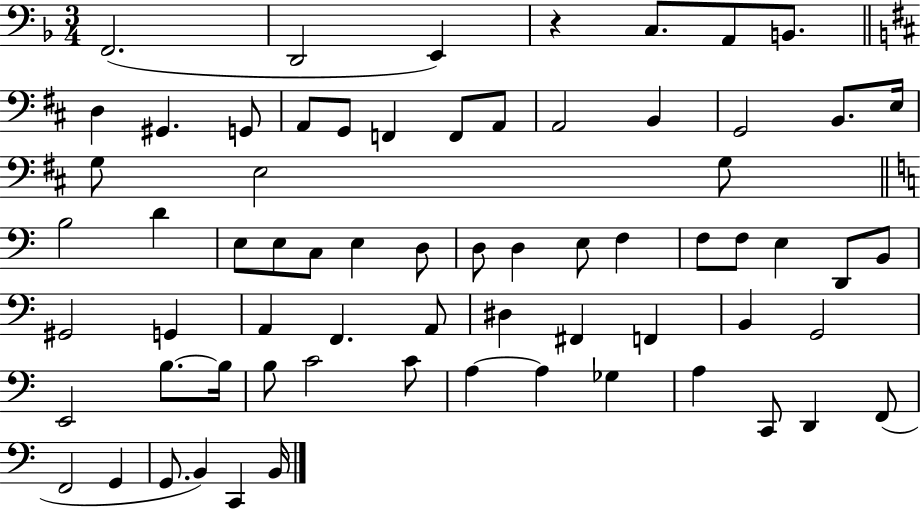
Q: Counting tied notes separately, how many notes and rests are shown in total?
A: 68